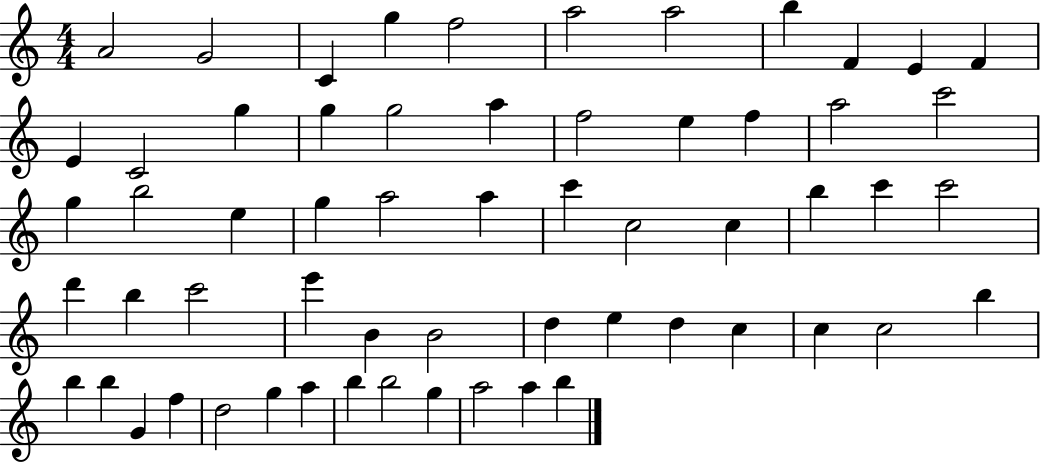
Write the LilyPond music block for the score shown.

{
  \clef treble
  \numericTimeSignature
  \time 4/4
  \key c \major
  a'2 g'2 | c'4 g''4 f''2 | a''2 a''2 | b''4 f'4 e'4 f'4 | \break e'4 c'2 g''4 | g''4 g''2 a''4 | f''2 e''4 f''4 | a''2 c'''2 | \break g''4 b''2 e''4 | g''4 a''2 a''4 | c'''4 c''2 c''4 | b''4 c'''4 c'''2 | \break d'''4 b''4 c'''2 | e'''4 b'4 b'2 | d''4 e''4 d''4 c''4 | c''4 c''2 b''4 | \break b''4 b''4 g'4 f''4 | d''2 g''4 a''4 | b''4 b''2 g''4 | a''2 a''4 b''4 | \break \bar "|."
}